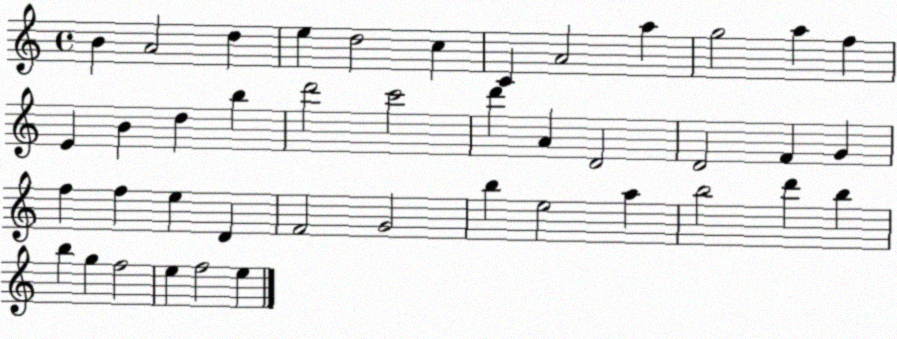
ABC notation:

X:1
T:
M:C
L:1/8
K:C
B2 A4 d2 | e2 d4 c2 | C2 A4 a2 | g4 a2 f2 |
E2 B2 d2 b2 | d'4 c'4 | d'2 A2 D4 | D4 F2 G2 |
f2 f2 e2 D2 | F4 G4 | b2 e4 a2 | b4 d'2 b2 |
b2 g2 f4 | e2 f4 e2 |]